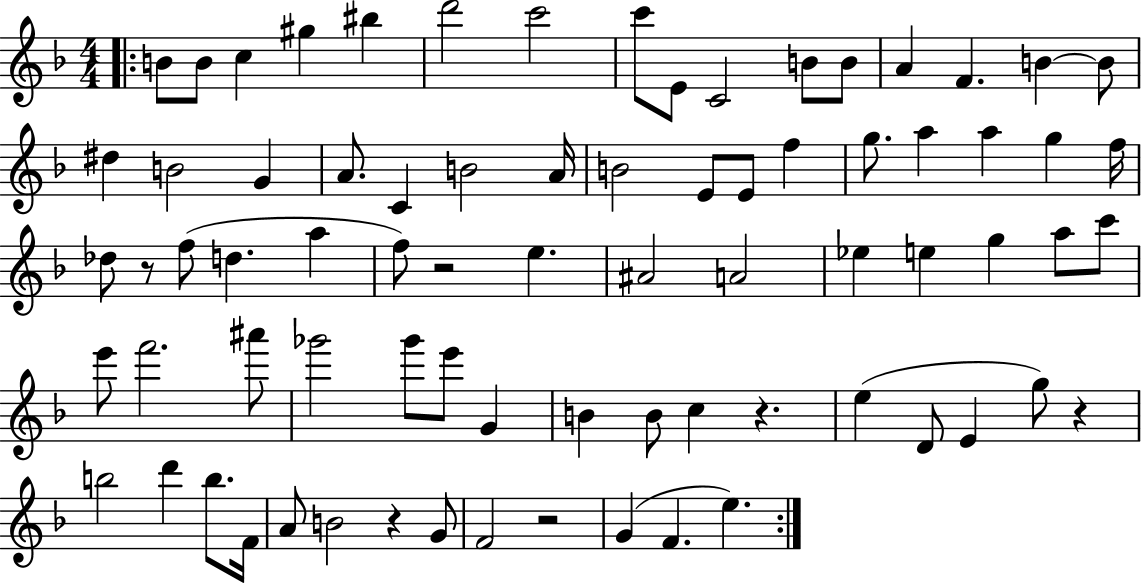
B4/e B4/e C5/q G#5/q B#5/q D6/h C6/h C6/e E4/e C4/h B4/e B4/e A4/q F4/q. B4/q B4/e D#5/q B4/h G4/q A4/e. C4/q B4/h A4/s B4/h E4/e E4/e F5/q G5/e. A5/q A5/q G5/q F5/s Db5/e R/e F5/e D5/q. A5/q F5/e R/h E5/q. A#4/h A4/h Eb5/q E5/q G5/q A5/e C6/e E6/e F6/h. A#6/e Gb6/h Gb6/e E6/e G4/q B4/q B4/e C5/q R/q. E5/q D4/e E4/q G5/e R/q B5/h D6/q B5/e. F4/s A4/e B4/h R/q G4/e F4/h R/h G4/q F4/q. E5/q.